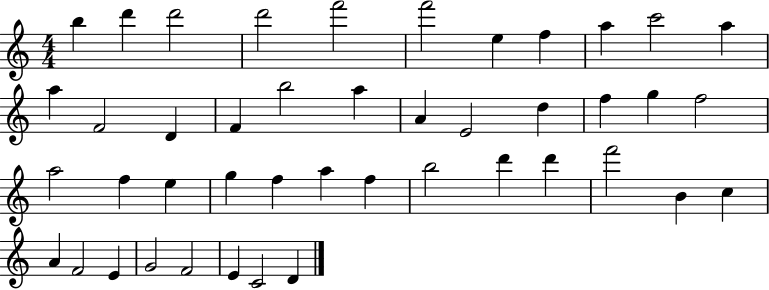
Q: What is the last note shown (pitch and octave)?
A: D4